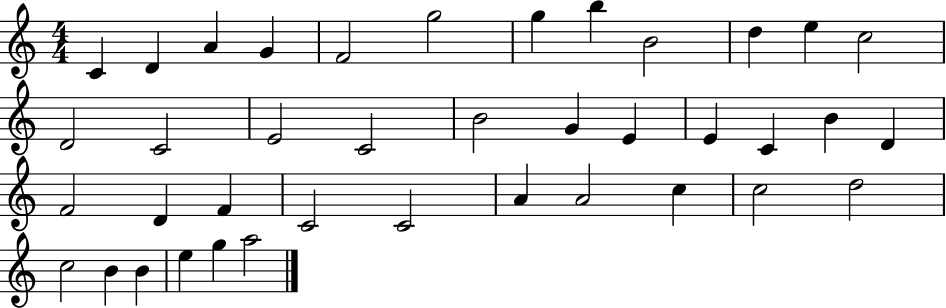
X:1
T:
M:4/4
L:1/8
K:C
C2 D2 A2 G2 | F4 g4 | g2 b2 B4 | d2 e2 c4 |
D4 C4 | E4 C4 | B4 G2 E2 | E2 C2 B2 D2 |
F4 D2 F2 | C4 C4 | A2 A4 c2 | c4 d4 |
c4 B2 B2 | e2 g2 a4 |]